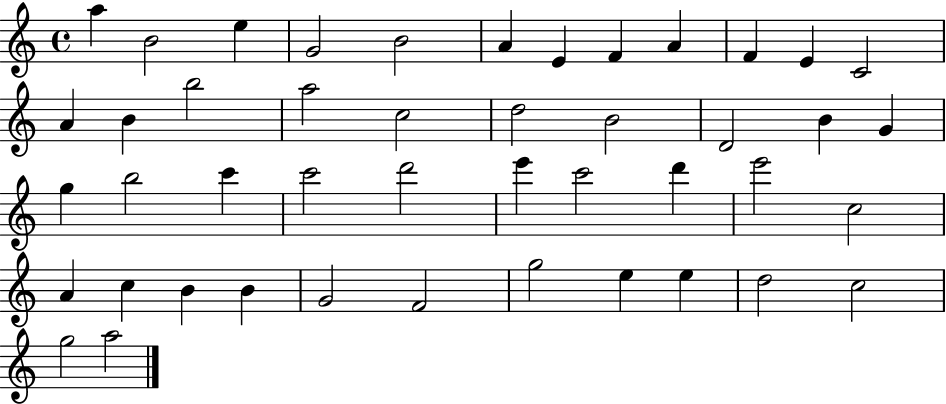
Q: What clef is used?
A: treble